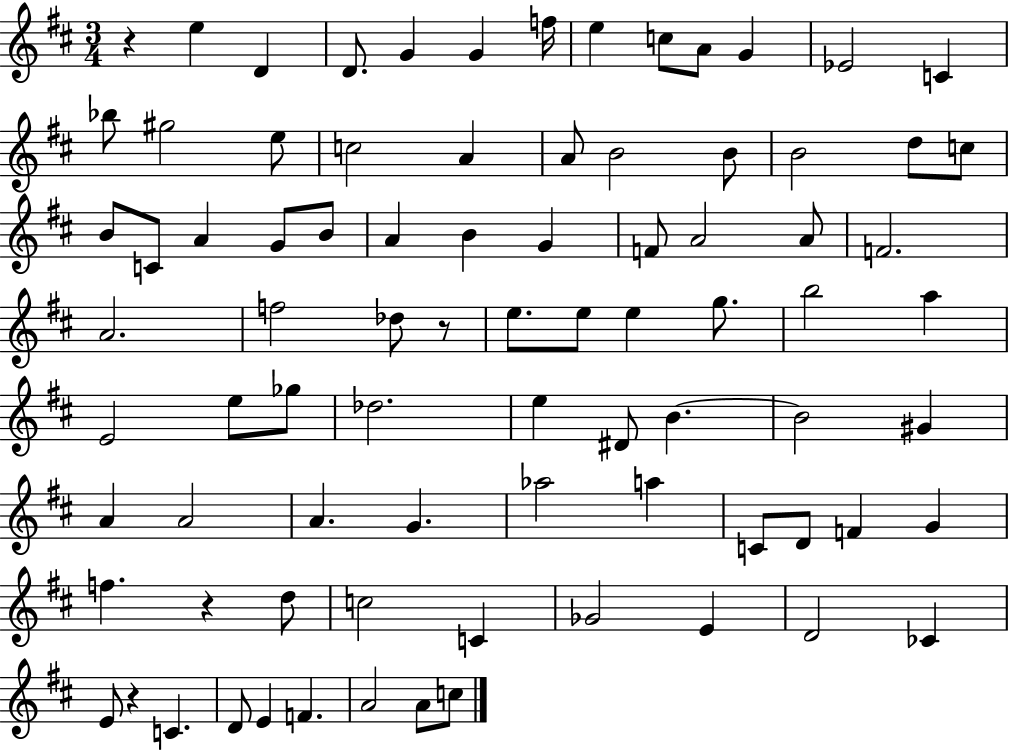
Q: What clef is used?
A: treble